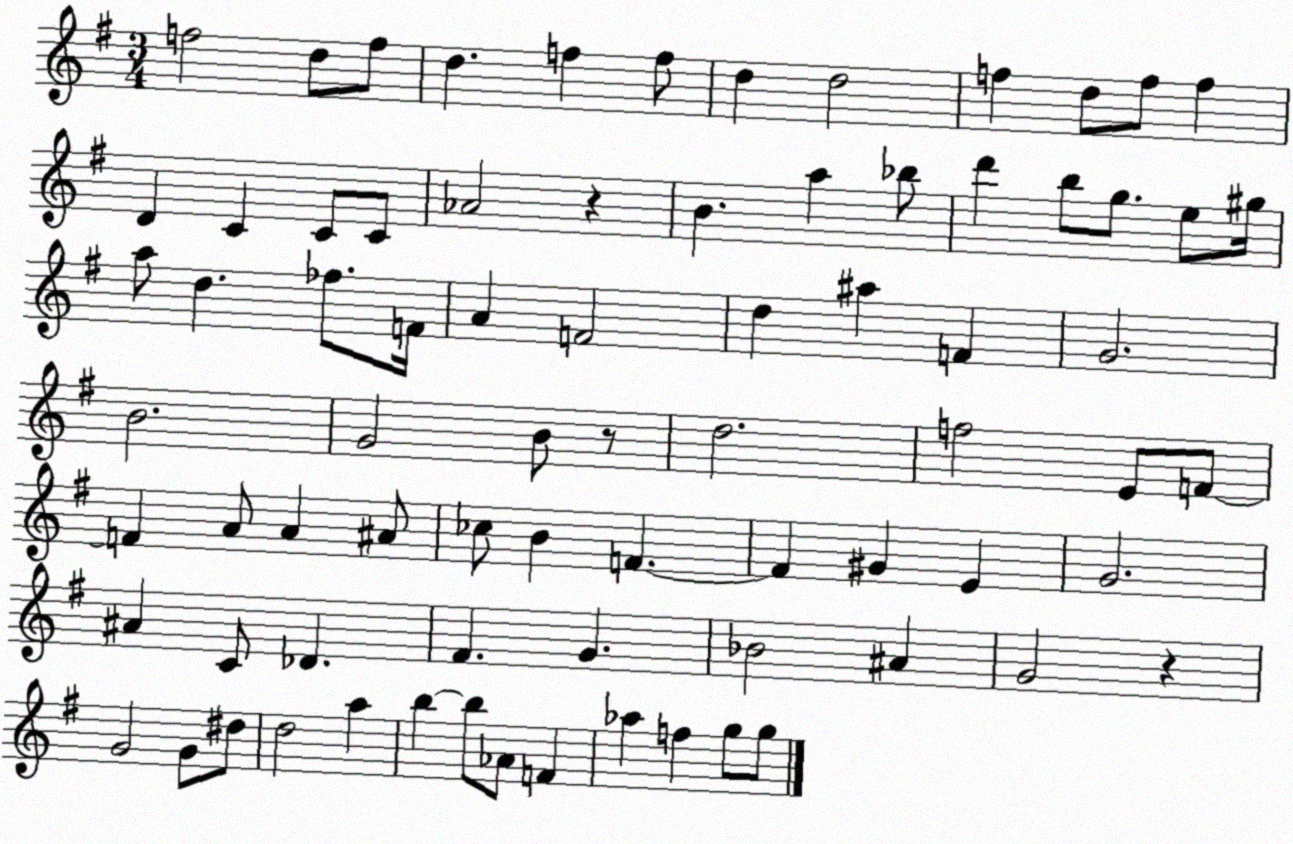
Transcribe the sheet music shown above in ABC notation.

X:1
T:
M:3/4
L:1/8
K:G
=f4 d =f | d3 =f2 =f | d2 d4 | =f2 d =f =f2 |
D2 C2 C C | _A4 z2 | B3 a2 _b | d'2 b g3/2 e ^g/2 |
a d3 _f3/2 =F/2 | A2 =F4 | d2 ^a2 =F2 | G6 |
B6 | G4 B z | d6 | =f4 E =F- |
=F2 A A2 ^A | _c B2 =F3- | =F2 ^G2 E2 | G6 |
^A2 C _D3 | F3 G3 | _B4 ^A2 | G4 z2 |
G4 G ^d | d4 a2 | b2- b _A =F2 | _a2 =f2 g g |]